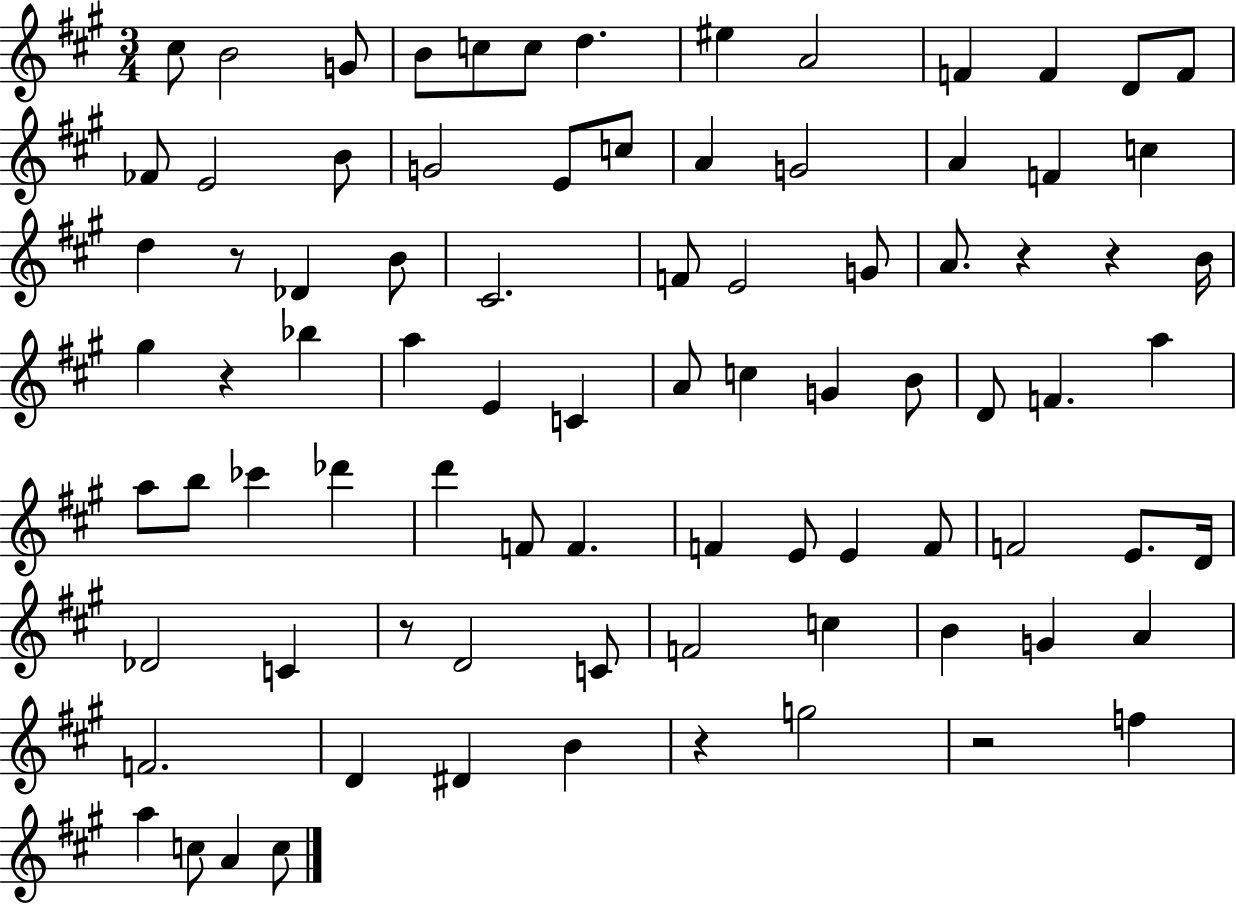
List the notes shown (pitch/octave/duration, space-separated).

C#5/e B4/h G4/e B4/e C5/e C5/e D5/q. E#5/q A4/h F4/q F4/q D4/e F4/e Fb4/e E4/h B4/e G4/h E4/e C5/e A4/q G4/h A4/q F4/q C5/q D5/q R/e Db4/q B4/e C#4/h. F4/e E4/h G4/e A4/e. R/q R/q B4/s G#5/q R/q Bb5/q A5/q E4/q C4/q A4/e C5/q G4/q B4/e D4/e F4/q. A5/q A5/e B5/e Cb6/q Db6/q D6/q F4/e F4/q. F4/q E4/e E4/q F4/e F4/h E4/e. D4/s Db4/h C4/q R/e D4/h C4/e F4/h C5/q B4/q G4/q A4/q F4/h. D4/q D#4/q B4/q R/q G5/h R/h F5/q A5/q C5/e A4/q C5/e